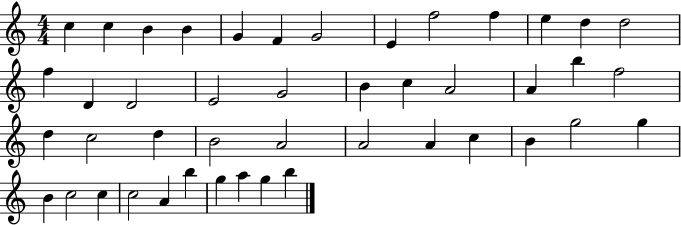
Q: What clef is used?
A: treble